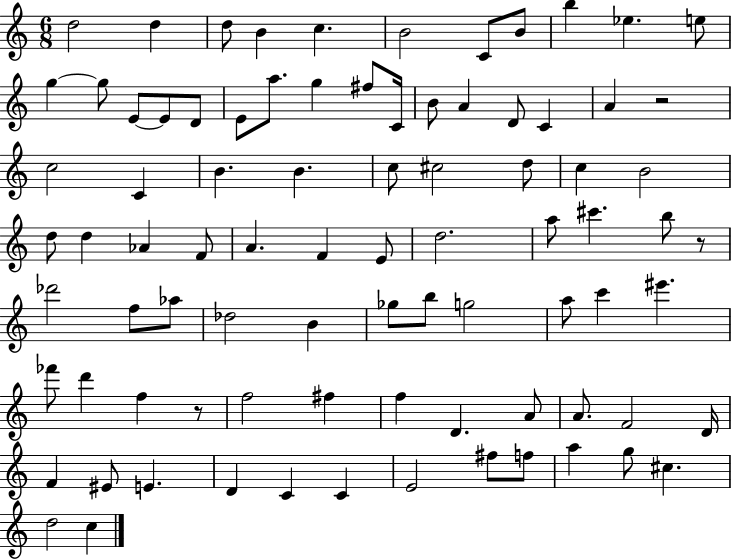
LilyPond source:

{
  \clef treble
  \numericTimeSignature
  \time 6/8
  \key c \major
  d''2 d''4 | d''8 b'4 c''4. | b'2 c'8 b'8 | b''4 ees''4. e''8 | \break g''4~ g''8 e'8~ e'8 d'8 | e'8 a''8. g''4 fis''8 c'16 | b'8 a'4 d'8 c'4 | a'4 r2 | \break c''2 c'4 | b'4. b'4. | c''8 cis''2 d''8 | c''4 b'2 | \break d''8 d''4 aes'4 f'8 | a'4. f'4 e'8 | d''2. | a''8 cis'''4. b''8 r8 | \break des'''2 f''8 aes''8 | des''2 b'4 | ges''8 b''8 g''2 | a''8 c'''4 eis'''4. | \break fes'''8 d'''4 f''4 r8 | f''2 fis''4 | f''4 d'4. a'8 | a'8. f'2 d'16 | \break f'4 eis'8 e'4. | d'4 c'4 c'4 | e'2 fis''8 f''8 | a''4 g''8 cis''4. | \break d''2 c''4 | \bar "|."
}